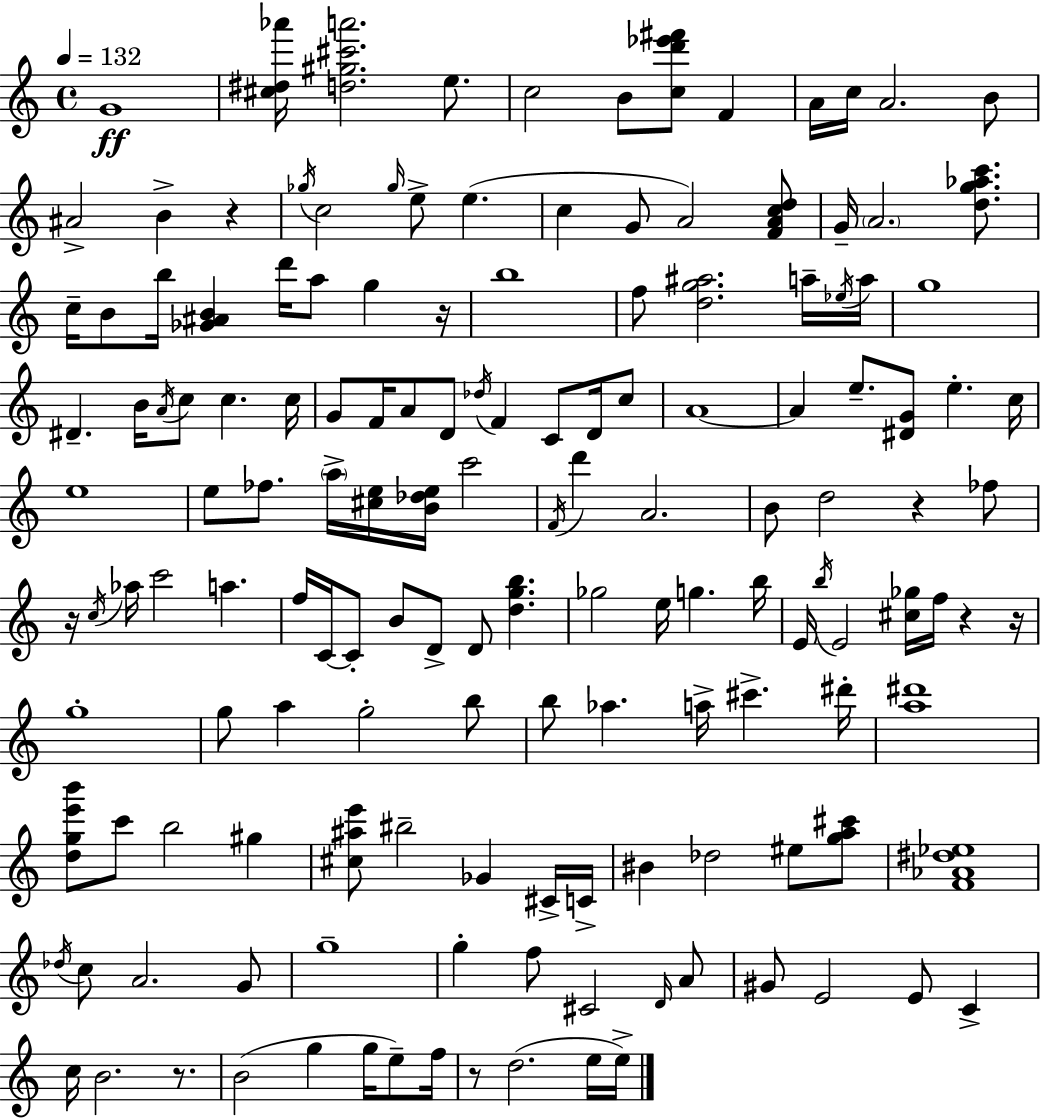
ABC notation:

X:1
T:
M:C
L:1/8
Q:1/4=132
K:C
!ff!G8 | [^c^d_a']/2 [=d^g^c'=a']6 e3/2 | c4 B [cd'_e'^f'] =F2 | A/2 c/2 A6 B |
!accent!^A4 !accent!B2 z2 | {/_g/2} c4 {_g/2} !accent!e (e3 | c2 G A4) [FAcd] | !tenuto!G/2 A6 [dg_ac']3/2 |
!tenuto!c/2 B b/2 [_G^AB]2 d'/2 =a =g2 z/2 | b8 | f [dg^a]6 !tenuto!=a/2 {/_e/2} =a/2 | g8 |
!tenuto!^D3 B/2 {/A/2} c c3 c/2 | G F/2 A D {/_d/2} F2 C =D/2 c | A8- | A2 !tenuto!e3/2 [^DG] .e3 c/2 |
e8 | e _f3/2 !accent!a/2 [^ce]/2 [B_de]/2 =c'4 | {/F/2} d'2 A6 | B d4 z2 _f |
z/2 {/c/2} _a/2 c'4 =a3 | f/2 C/2- .C B !accent!D D [dgb]3 | _g4 e/2 =g3 b/2 | E/2 {/b/2} E4 [^c_g]/2 f/2 z2 z/2 |
.g8 | g a2 .g4 b | b _a3 !accent!=a/2 !accent!^c'3 .^d'/2 | [a^d']8 |
[dge'b'] c' b4 ^g2 | [^c^ae'] !tenuto!^b4 _G2 !accent!^C/2 !accent!=C/2 | ^B2 _d4 ^e [ga^c'] | [F_A^d_e]8 |
{/_d/2} c A6 G | !tenuto!g8 | .g2 f ^C4 {D/2} A | ^G E4 E !accent!C2 |
c/2 B6 z3/2 | (B4 g2 g/2 !tenuto!e) f/2 | z (d6 e/2 !accent!e/2) |]